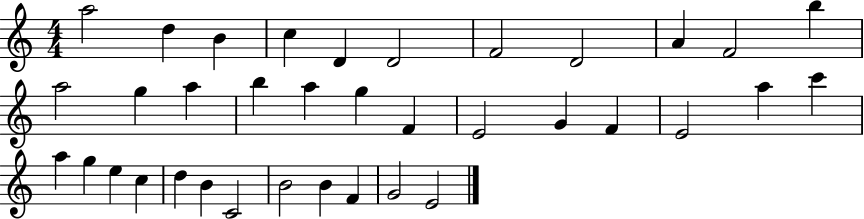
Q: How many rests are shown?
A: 0